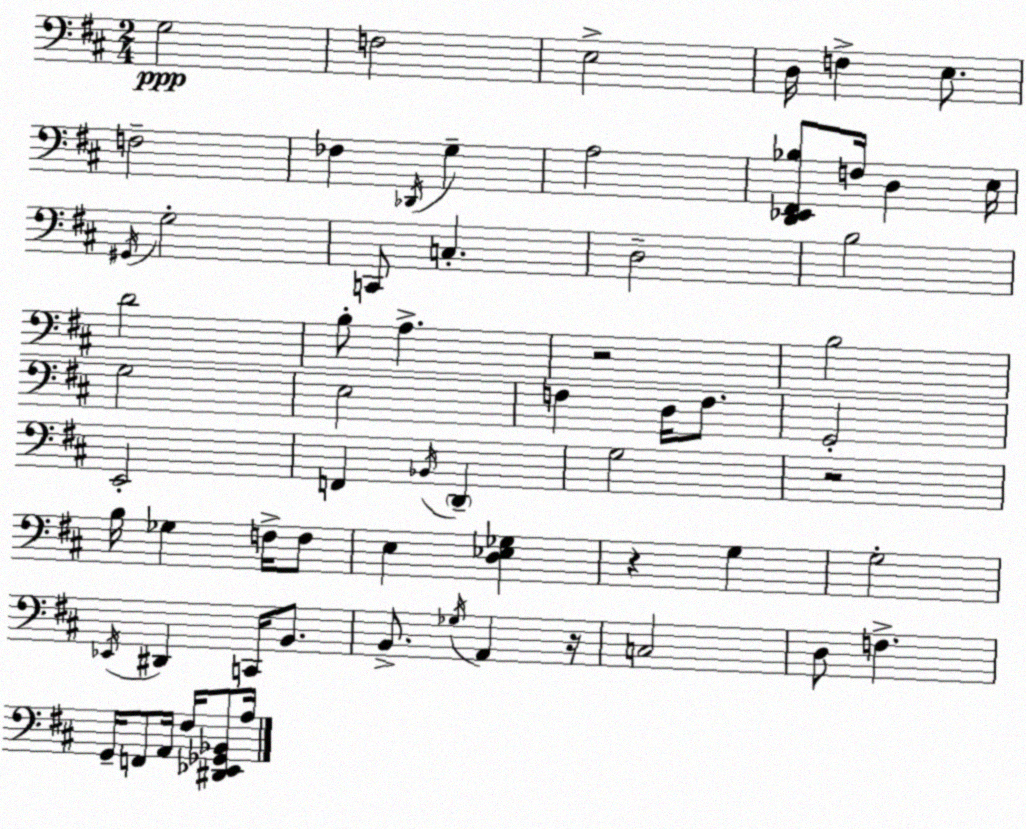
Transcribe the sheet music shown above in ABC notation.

X:1
T:
M:2/4
L:1/8
K:D clef=bass
!ppp!G,4 | =F,4 | !accent!E,4 | D,/2 !accent!=F,2 E,3/2 |
!tenuto!=F,4 | _F,2 {/_D,,/2} !tenuto!G,2 | A,4 | [D,,_E,,F,,_B,] =F,/2 D,2 =E,/2 |
{/^G,,/2} .=G,4 | =C,, .=C,3 | !tenuto!D,4 | B,4 |
D4 | .B, !accent!A,3 | z4 | B,4 |
G,4 | E,4 | =F,2 D,/2 =F,3/2 | .G,,4 |
.E,,4 | =F,,2 {/_B,,/2} !tenuto!D,,2 | G,4 | z4 |
B,/2 _G,2 !accent!=F,/2 =F, | E,2 [D,_E,_G,]2 | z2 G,2 | .G,4 |
{/_E,,/2} ^D,,2 =C,,/2 B,,3/2 | !accent!B,,3/2 {/_G,/2} A,,2 z/2 | =C,4 | D, !accent!=F,3 |
!tenuto!G,,/2 =F,, A,,/2 ^F,/2 [^D,,_E,,_G,,_B,,] A,/2 |]